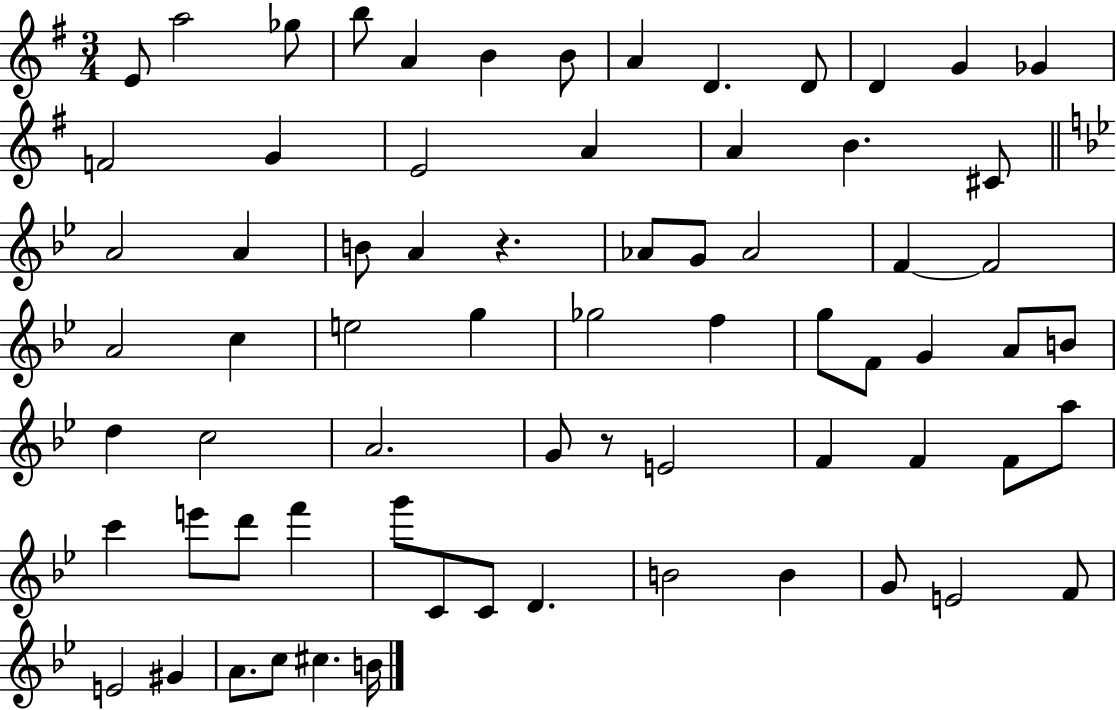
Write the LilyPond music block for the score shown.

{
  \clef treble
  \numericTimeSignature
  \time 3/4
  \key g \major
  e'8 a''2 ges''8 | b''8 a'4 b'4 b'8 | a'4 d'4. d'8 | d'4 g'4 ges'4 | \break f'2 g'4 | e'2 a'4 | a'4 b'4. cis'8 | \bar "||" \break \key bes \major a'2 a'4 | b'8 a'4 r4. | aes'8 g'8 aes'2 | f'4~ f'2 | \break a'2 c''4 | e''2 g''4 | ges''2 f''4 | g''8 f'8 g'4 a'8 b'8 | \break d''4 c''2 | a'2. | g'8 r8 e'2 | f'4 f'4 f'8 a''8 | \break c'''4 e'''8 d'''8 f'''4 | g'''8 c'8 c'8 d'4. | b'2 b'4 | g'8 e'2 f'8 | \break e'2 gis'4 | a'8. c''8 cis''4. b'16 | \bar "|."
}